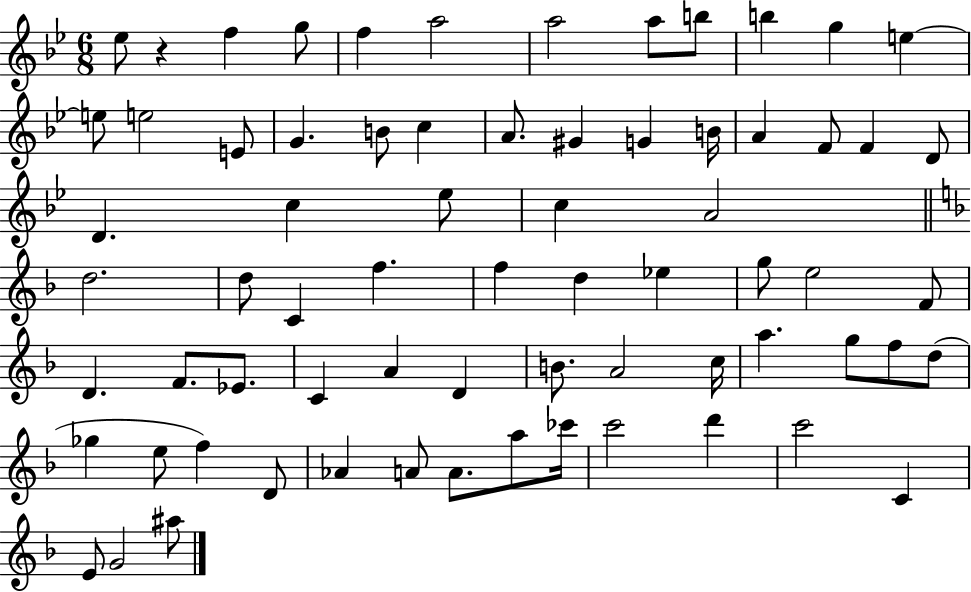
Eb5/e R/q F5/q G5/e F5/q A5/h A5/h A5/e B5/e B5/q G5/q E5/q E5/e E5/h E4/e G4/q. B4/e C5/q A4/e. G#4/q G4/q B4/s A4/q F4/e F4/q D4/e D4/q. C5/q Eb5/e C5/q A4/h D5/h. D5/e C4/q F5/q. F5/q D5/q Eb5/q G5/e E5/h F4/e D4/q. F4/e. Eb4/e. C4/q A4/q D4/q B4/e. A4/h C5/s A5/q. G5/e F5/e D5/e Gb5/q E5/e F5/q D4/e Ab4/q A4/e A4/e. A5/e Cb6/s C6/h D6/q C6/h C4/q E4/e G4/h A#5/e